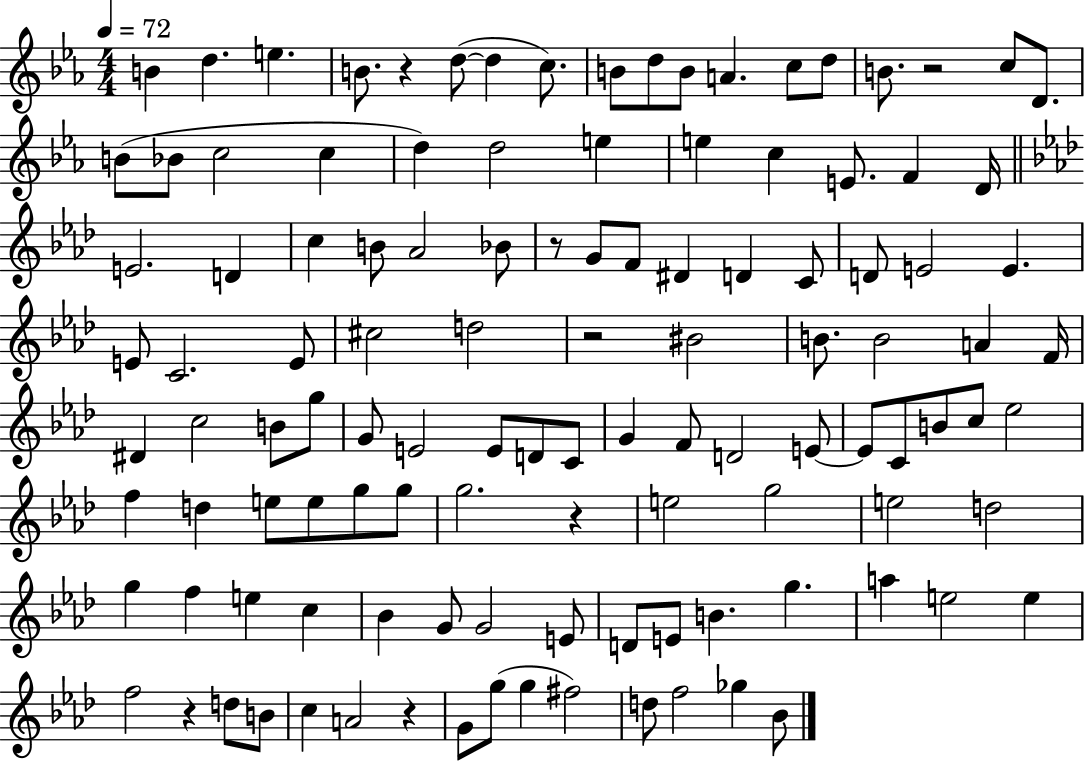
B4/q D5/q. E5/q. B4/e. R/q D5/e D5/q C5/e. B4/e D5/e B4/e A4/q. C5/e D5/e B4/e. R/h C5/e D4/e. B4/e Bb4/e C5/h C5/q D5/q D5/h E5/q E5/q C5/q E4/e. F4/q D4/s E4/h. D4/q C5/q B4/e Ab4/h Bb4/e R/e G4/e F4/e D#4/q D4/q C4/e D4/e E4/h E4/q. E4/e C4/h. E4/e C#5/h D5/h R/h B#4/h B4/e. B4/h A4/q F4/s D#4/q C5/h B4/e G5/e G4/e E4/h E4/e D4/e C4/e G4/q F4/e D4/h E4/e E4/e C4/e B4/e C5/e Eb5/h F5/q D5/q E5/e E5/e G5/e G5/e G5/h. R/q E5/h G5/h E5/h D5/h G5/q F5/q E5/q C5/q Bb4/q G4/e G4/h E4/e D4/e E4/e B4/q. G5/q. A5/q E5/h E5/q F5/h R/q D5/e B4/e C5/q A4/h R/q G4/e G5/e G5/q F#5/h D5/e F5/h Gb5/q Bb4/e